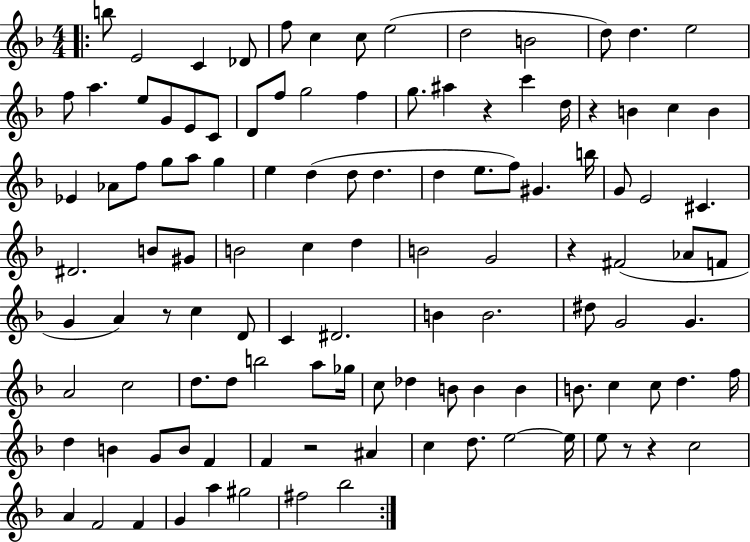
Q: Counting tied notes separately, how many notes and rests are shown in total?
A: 115